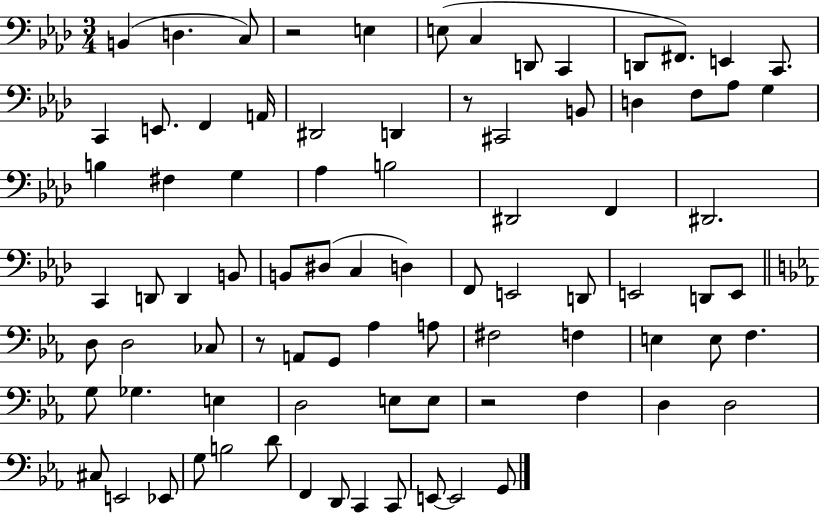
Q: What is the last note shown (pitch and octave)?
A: G2